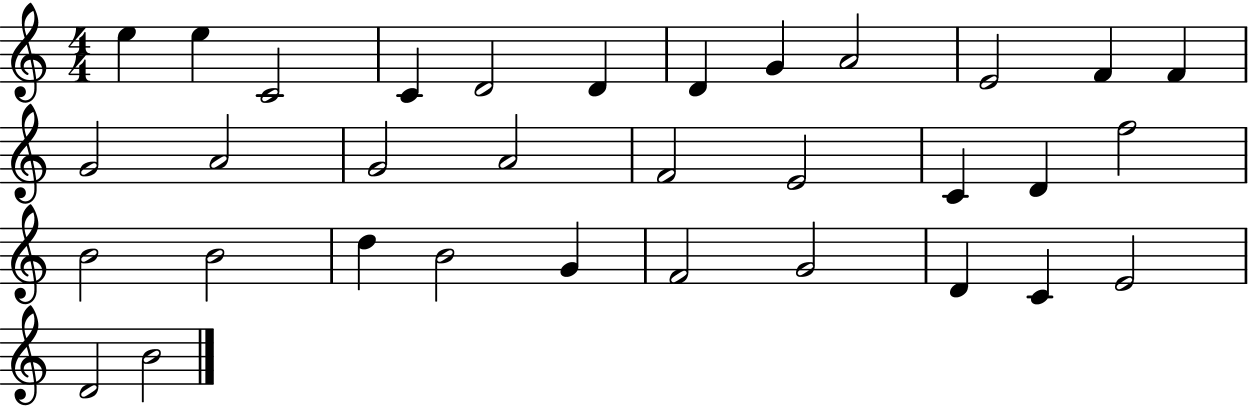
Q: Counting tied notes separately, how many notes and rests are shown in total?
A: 33